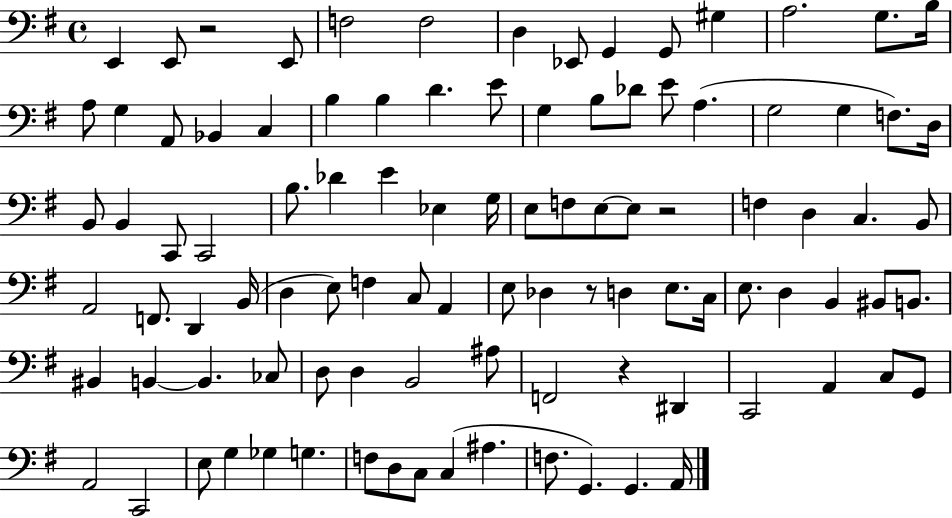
E2/q E2/e R/h E2/e F3/h F3/h D3/q Eb2/e G2/q G2/e G#3/q A3/h. G3/e. B3/s A3/e G3/q A2/e Bb2/q C3/q B3/q B3/q D4/q. E4/e G3/q B3/e Db4/e E4/e A3/q. G3/h G3/q F3/e. D3/s B2/e B2/q C2/e C2/h B3/e. Db4/q E4/q Eb3/q G3/s E3/e F3/e E3/e E3/e R/h F3/q D3/q C3/q. B2/e A2/h F2/e. D2/q B2/s D3/q E3/e F3/q C3/e A2/q E3/e Db3/q R/e D3/q E3/e. C3/s E3/e. D3/q B2/q B#2/e B2/e. B#2/q B2/q B2/q. Cb3/e D3/e D3/q B2/h A#3/e F2/h R/q D#2/q C2/h A2/q C3/e G2/e A2/h C2/h E3/e G3/q Gb3/q G3/q. F3/e D3/e C3/e C3/q A#3/q. F3/e. G2/q. G2/q. A2/s